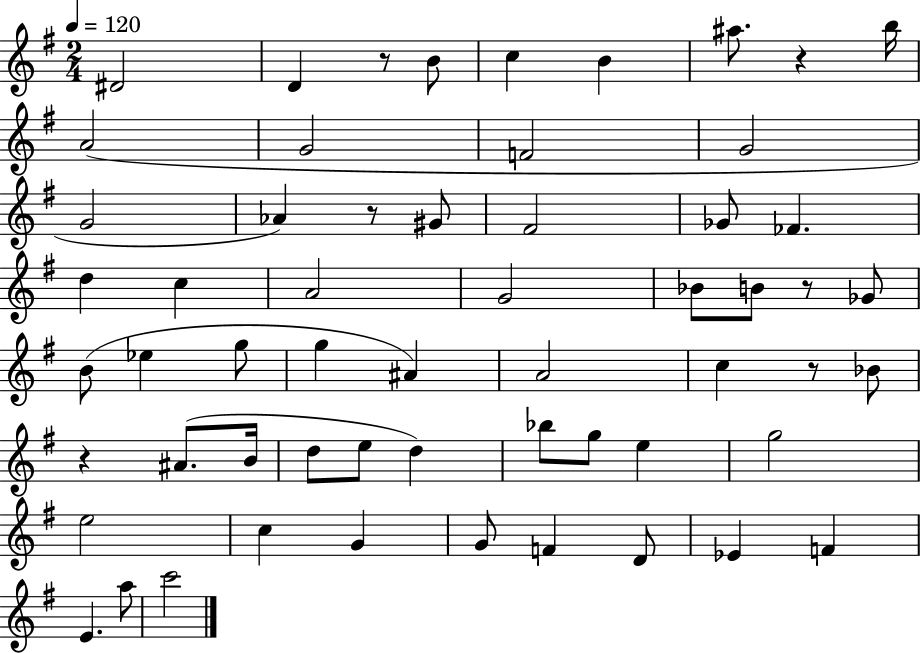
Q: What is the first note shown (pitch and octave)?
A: D#4